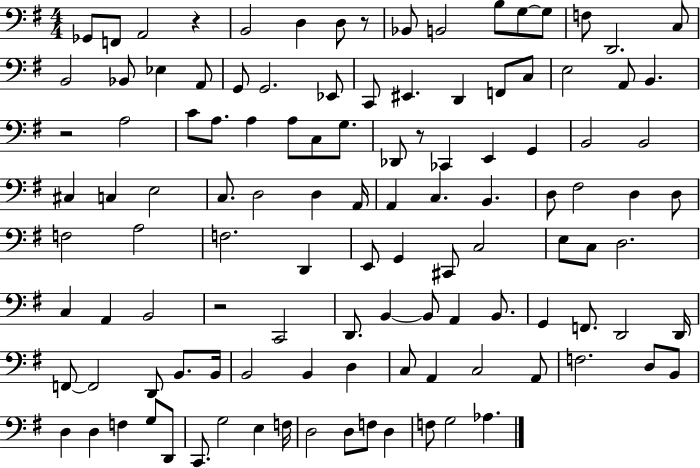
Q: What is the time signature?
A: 4/4